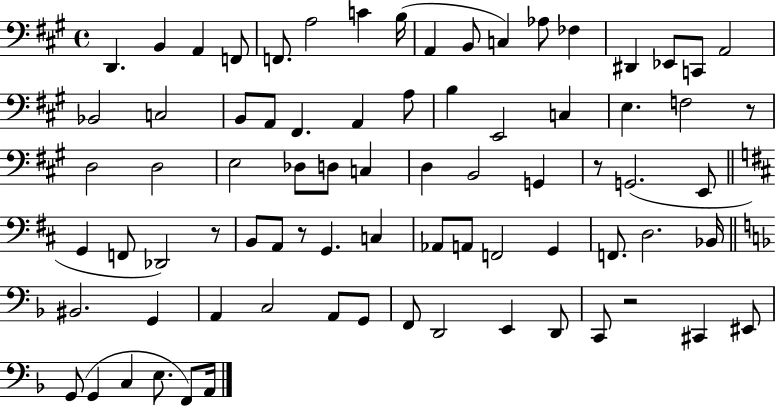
D2/q. B2/q A2/q F2/e F2/e. A3/h C4/q B3/s A2/q B2/e C3/q Ab3/e Fb3/q D#2/q Eb2/e C2/e A2/h Bb2/h C3/h B2/e A2/e F#2/q. A2/q A3/e B3/q E2/h C3/q E3/q. F3/h R/e D3/h D3/h E3/h Db3/e D3/e C3/q D3/q B2/h G2/q R/e G2/h. E2/e G2/q F2/e Db2/h R/e B2/e A2/e R/e G2/q. C3/q Ab2/e A2/e F2/h G2/q F2/e. D3/h. Bb2/s B#2/h. G2/q A2/q C3/h A2/e G2/e F2/e D2/h E2/q D2/e C2/e R/h C#2/q E#2/e G2/e G2/q C3/q E3/e. F2/e A2/s